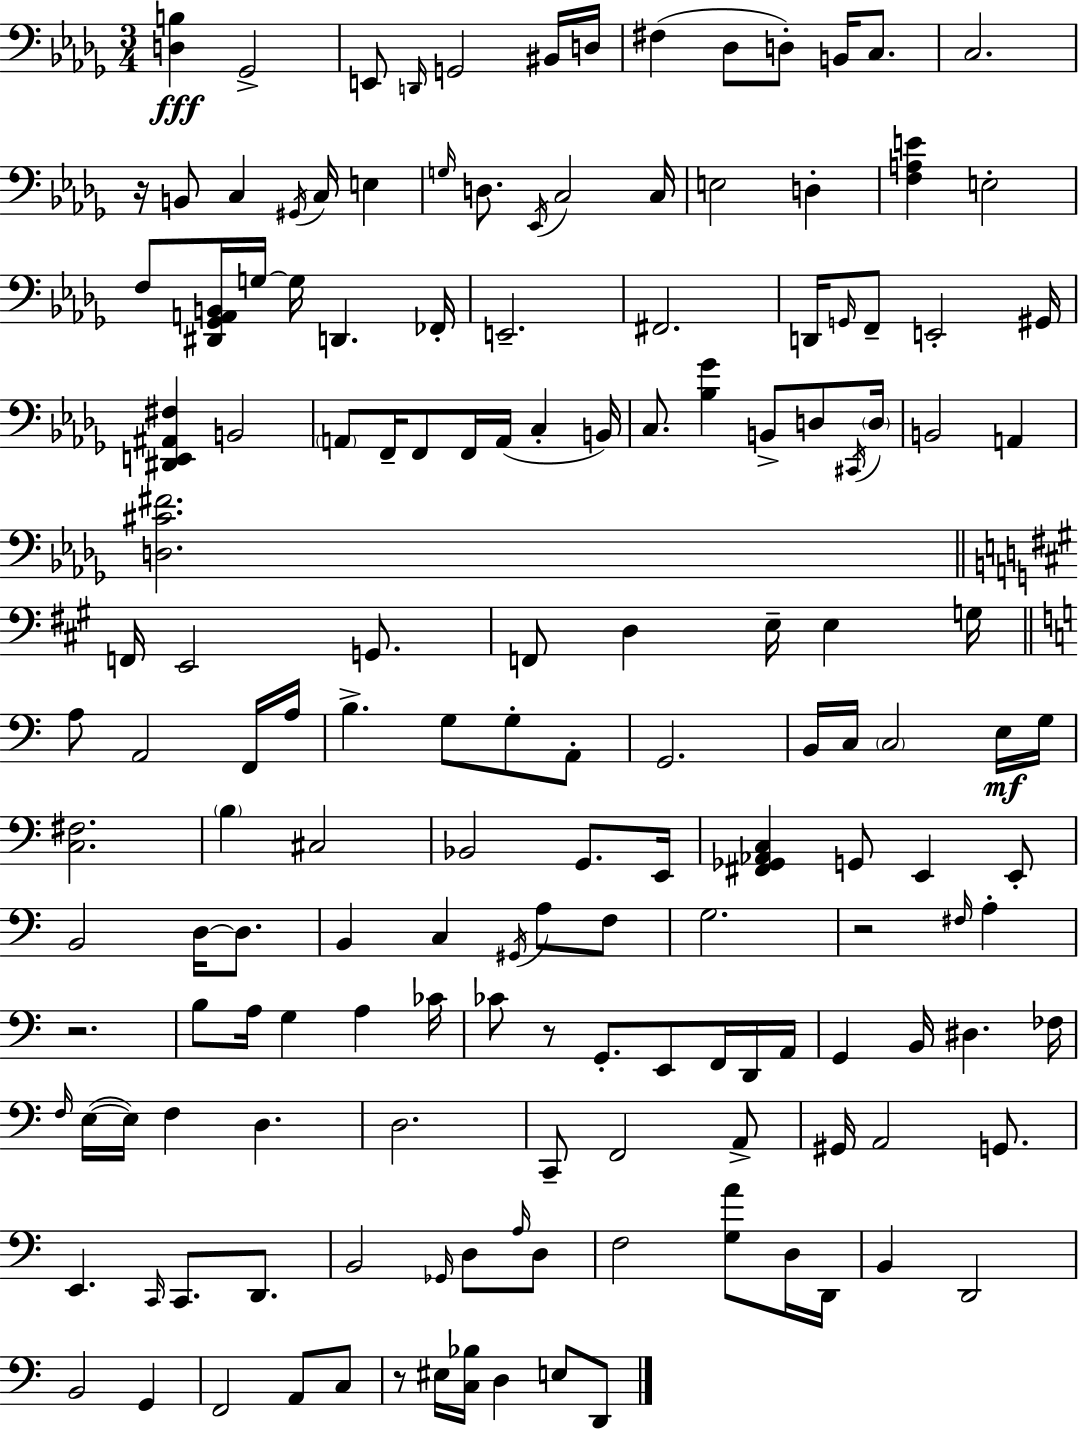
[D3,B3]/q Gb2/h E2/e {D2/s} G2/h B#2/s D3/s F#3/q Db3/e D3/e B2/s C3/e. C3/h. R/s B2/e C3/q {G#2/s} C3/s E3/q {G3/s} D3/e. {Eb2/s} C3/h C3/s E3/h D3/q [F3,A3,E4]/q E3/h F3/e [D#2,Gb2,A2,B2]/s G3/s G3/s D2/q. Fb2/s E2/h. F#2/h. D2/s {G2/s} F2/e E2/h G#2/s [D#2,E2,A#2,F#3]/q B2/h A2/e F2/s F2/e F2/s A2/s C3/q B2/s C3/e. [Bb3,Gb4]/q B2/e D3/e {C#2/s} D3/s B2/h A2/q [D3,C#4,F#4]/h. F2/s E2/h G2/e. F2/e D3/q E3/s E3/q G3/s A3/e A2/h F2/s A3/s B3/q. G3/e G3/e A2/e G2/h. B2/s C3/s C3/h E3/s G3/s [C3,F#3]/h. B3/q C#3/h Bb2/h G2/e. E2/s [F#2,Gb2,Ab2,C3]/q G2/e E2/q E2/e B2/h D3/s D3/e. B2/q C3/q {G#2/s} A3/e F3/e G3/h. R/h {F#3/s} A3/q R/h. B3/e A3/s G3/q A3/q Cb4/s Cb4/e R/e G2/e. E2/e F2/s D2/s A2/s G2/q B2/s D#3/q. Fb3/s {F3/s} E3/s E3/s F3/q D3/q. D3/h. C2/e F2/h A2/e G#2/s A2/h G2/e. E2/q. {C2/s} C2/e. D2/e. B2/h {Gb2/s} D3/e {A3/s} D3/e F3/h [G3,A4]/e D3/s D2/s B2/q D2/h B2/h G2/q F2/h A2/e C3/e R/e E#3/s [C3,Bb3]/s D3/q E3/e D2/e